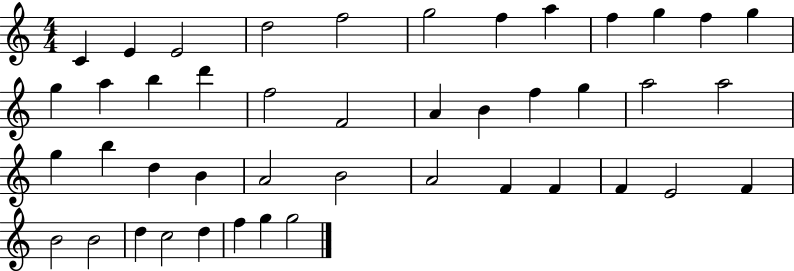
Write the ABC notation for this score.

X:1
T:
M:4/4
L:1/8
K:C
C2 E2 E4 | d4 f4 | g4 f2 a2 | f2 g2 f2 g2 |
g2 a2 b2 d'2 | f4 F4 | A2 B2 f2 g2 | a4 a4 |
g2 b2 d2 B2 | A4 B4 | A4 F2 F2 | F2 E4 F2 |
B4 B4 | d2 c4 d2 | f2 g2 g4 |]